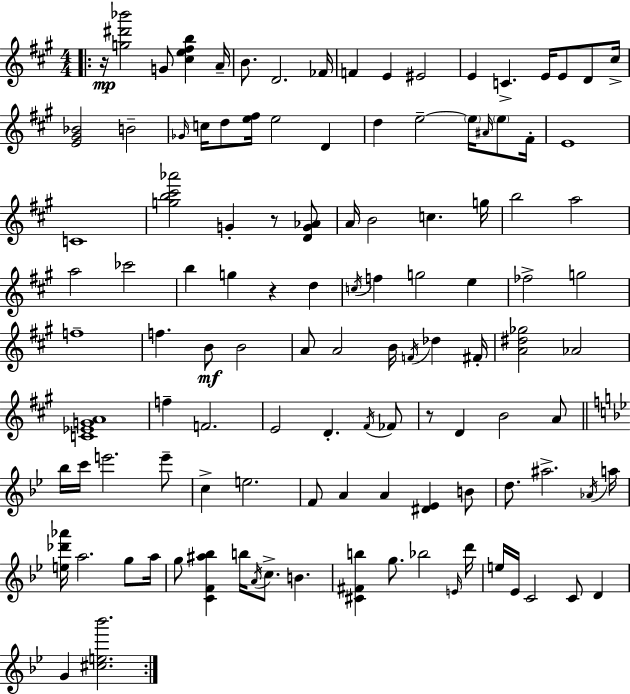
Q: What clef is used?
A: treble